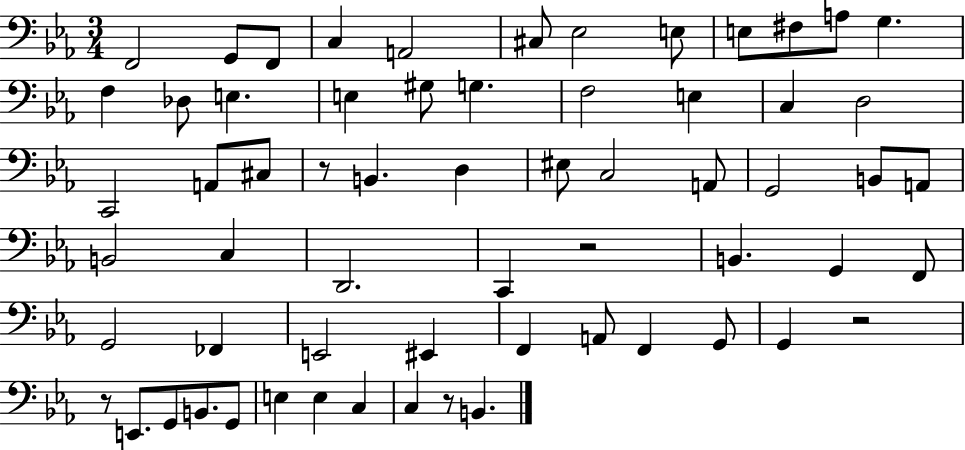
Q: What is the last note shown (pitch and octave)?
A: B2